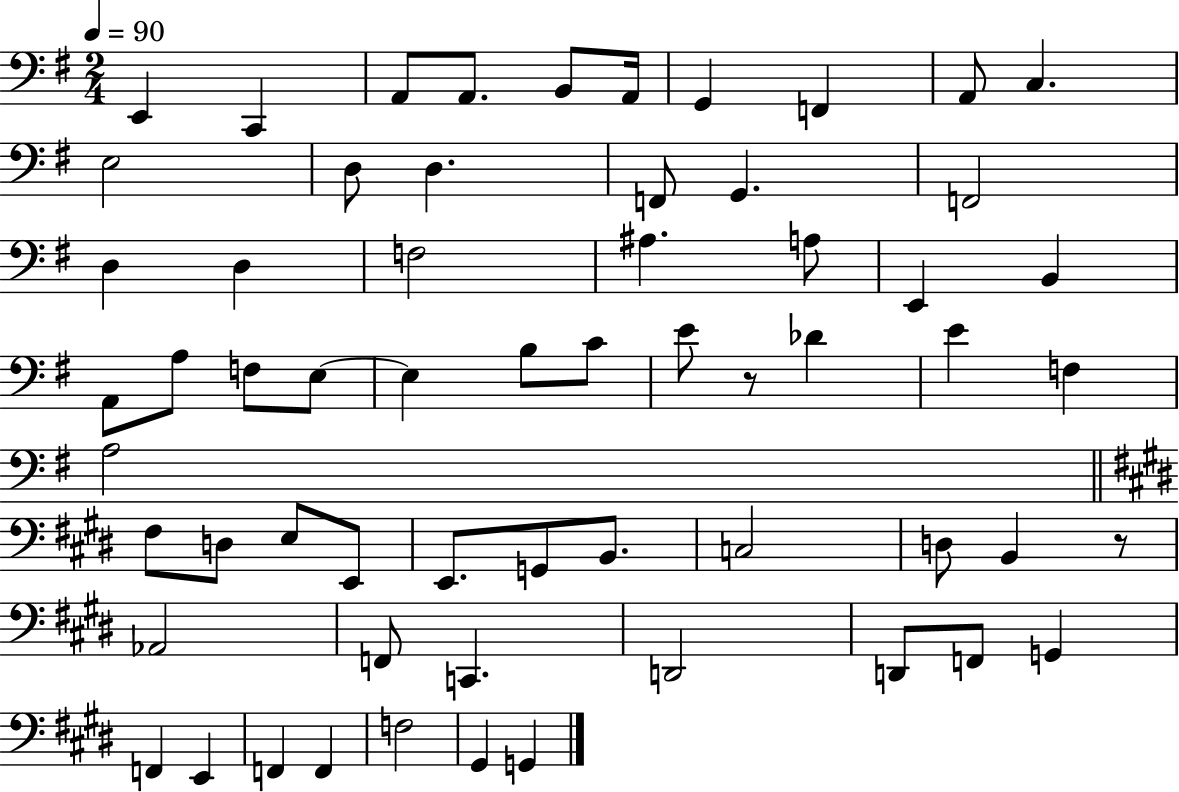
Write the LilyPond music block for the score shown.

{
  \clef bass
  \numericTimeSignature
  \time 2/4
  \key g \major
  \tempo 4 = 90
  e,4 c,4 | a,8 a,8. b,8 a,16 | g,4 f,4 | a,8 c4. | \break e2 | d8 d4. | f,8 g,4. | f,2 | \break d4 d4 | f2 | ais4. a8 | e,4 b,4 | \break a,8 a8 f8 e8~ | e4 b8 c'8 | e'8 r8 des'4 | e'4 f4 | \break a2 | \bar "||" \break \key e \major fis8 d8 e8 e,8 | e,8. g,8 b,8. | c2 | d8 b,4 r8 | \break aes,2 | f,8 c,4. | d,2 | d,8 f,8 g,4 | \break f,4 e,4 | f,4 f,4 | f2 | gis,4 g,4 | \break \bar "|."
}